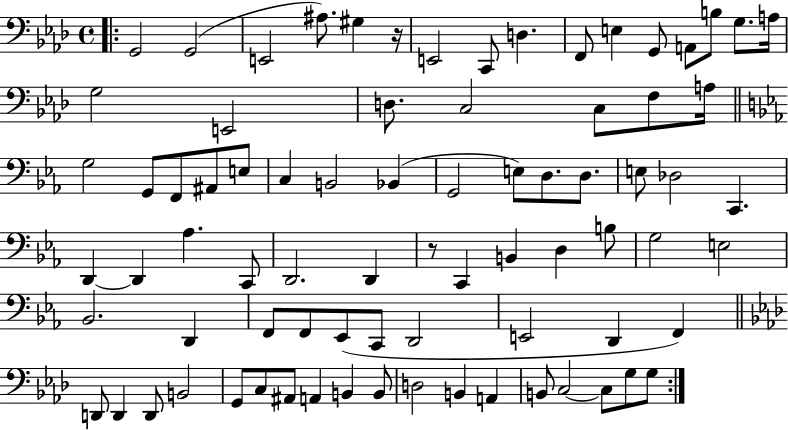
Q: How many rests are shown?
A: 2